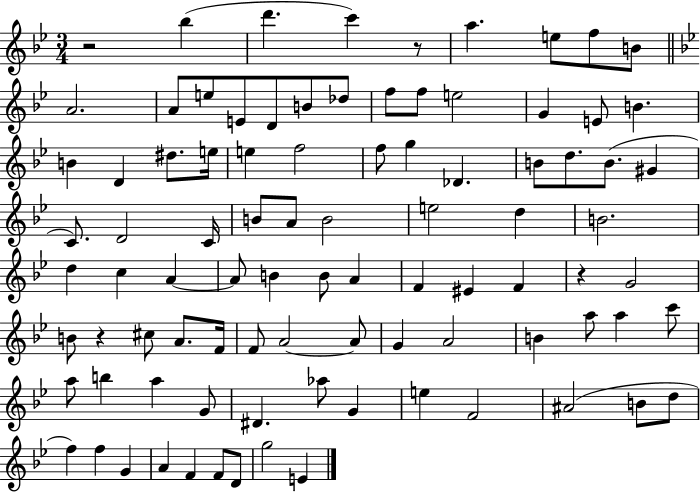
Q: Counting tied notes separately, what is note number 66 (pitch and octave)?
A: C6